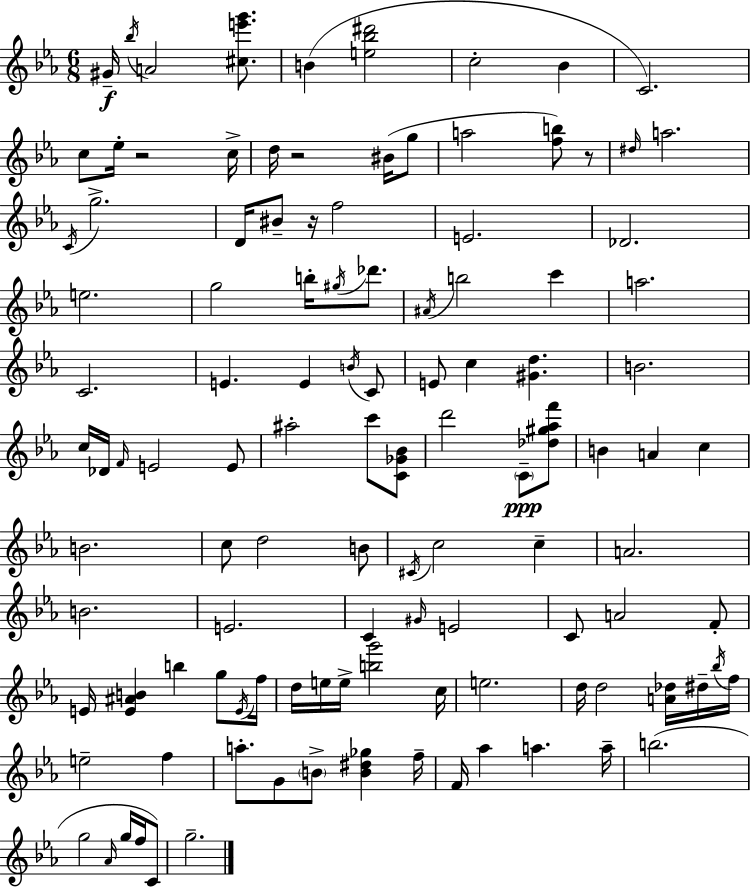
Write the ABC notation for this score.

X:1
T:
M:6/8
L:1/8
K:Eb
!f!!tenuto!^G/2 {/b/2} =A4 [^c=e'=g']3/2 | (=B2 [=e_b^d']4 | .c4 B2 | C6) |
c .e/2 z4 !accent!c/2 | d/2 z4 (^B/2 g | =a4 [f=b]) z | {^d/2} =a6 |
{/C/2} !accent!g6 | D/2 !tenuto!^B z/2 f4 | =E6 | _D6 |
=e6 | g4 .=b/2 {/^g/2} _d'3/2 | {/^A/2} =b4 c'2 | =a6 |
C6 | =E3 =E2 {/=B/2} C | =E c2 [^Gd]3 | =B6 |
c/2 _D/2 {F/2} =E4 =E | .^a4 c' [C_GB] | d'4 !ppp!!tenuto!C [_d^gaf'] | =B2 =A2 c2 |
=B6 | c d4 =B | {/^C/2} =c4 !tenuto!=c2 | =A6 |
=B6 | =E6 | C2 {^G/2} =E4 | C =A4 .F |
=E/2 [=E^A=B]2 =b2 g {/=E/2} f/2 | d/2 =e/2 !accent!=e/2 [=bg']4 c/2 | =e6 | d/2 d4 [=A_d]/2 !tenuto!^d/2 {/b/2} f/2 |
!tenuto!=e4 f2 | .=a3/2 G !accent!=B [=B^d_g]2 !tenuto!f/2 | F/2 a2 =a3 !tenuto!=a/2 | (=b6 |
g4 {A/2} g/2 f/2 C) | !tenuto!g6 |]